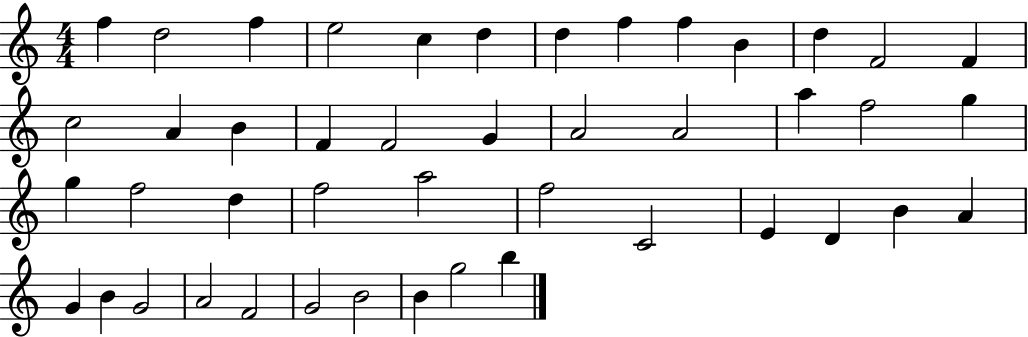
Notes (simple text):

F5/q D5/h F5/q E5/h C5/q D5/q D5/q F5/q F5/q B4/q D5/q F4/h F4/q C5/h A4/q B4/q F4/q F4/h G4/q A4/h A4/h A5/q F5/h G5/q G5/q F5/h D5/q F5/h A5/h F5/h C4/h E4/q D4/q B4/q A4/q G4/q B4/q G4/h A4/h F4/h G4/h B4/h B4/q G5/h B5/q